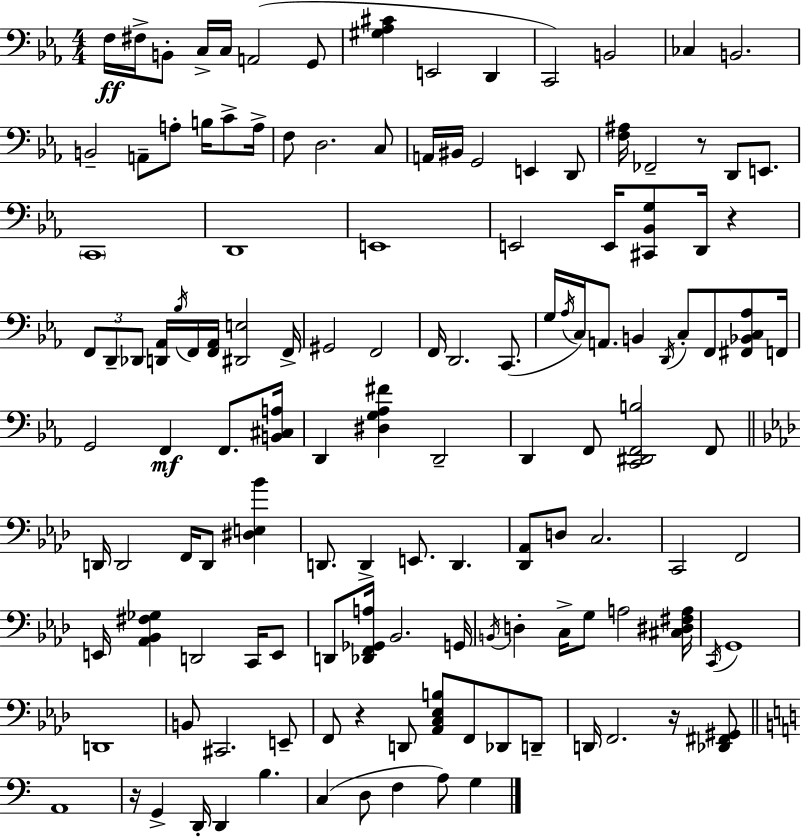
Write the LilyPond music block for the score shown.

{
  \clef bass
  \numericTimeSignature
  \time 4/4
  \key c \minor
  f16\ff fis16-> b,8-. c16-> c16 a,2( g,8 | <gis aes cis'>4 e,2 d,4 | c,2) b,2 | ces4 b,2. | \break b,2-- a,8-- a8-. b16 c'8-> a16-> | f8 d2. c8 | a,16 bis,16 g,2 e,4 d,8 | <f ais>16 fes,2-- r8 d,8 e,8. | \break \parenthesize c,1 | d,1 | e,1 | e,2 e,16 <cis, bes, g>8 d,16 r4 | \break \tuplet 3/2 { f,8 d,8-- des,8 } <d, aes,>16 \acciaccatura { bes16 } f,16 <f, aes,>16 <dis, e>2 f,16-> | gis,2 f,2 | f,16 d,2. c,8.( | g16 \acciaccatura { aes16 }) c16 a,8. b,4 \acciaccatura { d,16 } c8-. f,8 <fis, bes, c aes>8 f,16 | \break g,2 f,4\mf f,8. <b, cis a>16 | d,4 <dis g aes fis'>4 d,2-- | d,4 f,8 <c, dis, f, b>2 f,8 | \bar "||" \break \key f \minor d,16 d,2 f,16 d,8 <dis e bes'>4 | d,8. d,4-> e,8. d,4. | <des, aes,>8 d8 c2. | c,2 f,2 | \break e,16 <aes, bes, fis ges>4 d,2 c,16 e,8 | d,8 <des, f, ges, a>16 bes,2. g,16 | \acciaccatura { b,16 } d4-. c16-> g8 a2 <cis dis fis a>16 | \acciaccatura { c,16 } g,1 | \break d,1 | b,8 cis,2. e,8-- | f,8 r4 d,8 <aes, c ees b>8 f,8 des,8 d,8-- | d,16 f,2. r16 <des, fis, gis,>8 | \break \bar "||" \break \key c \major a,1 | r16 g,4-> d,16-. d,4 b4. | c4( d8 f4 a8) g4 | \bar "|."
}